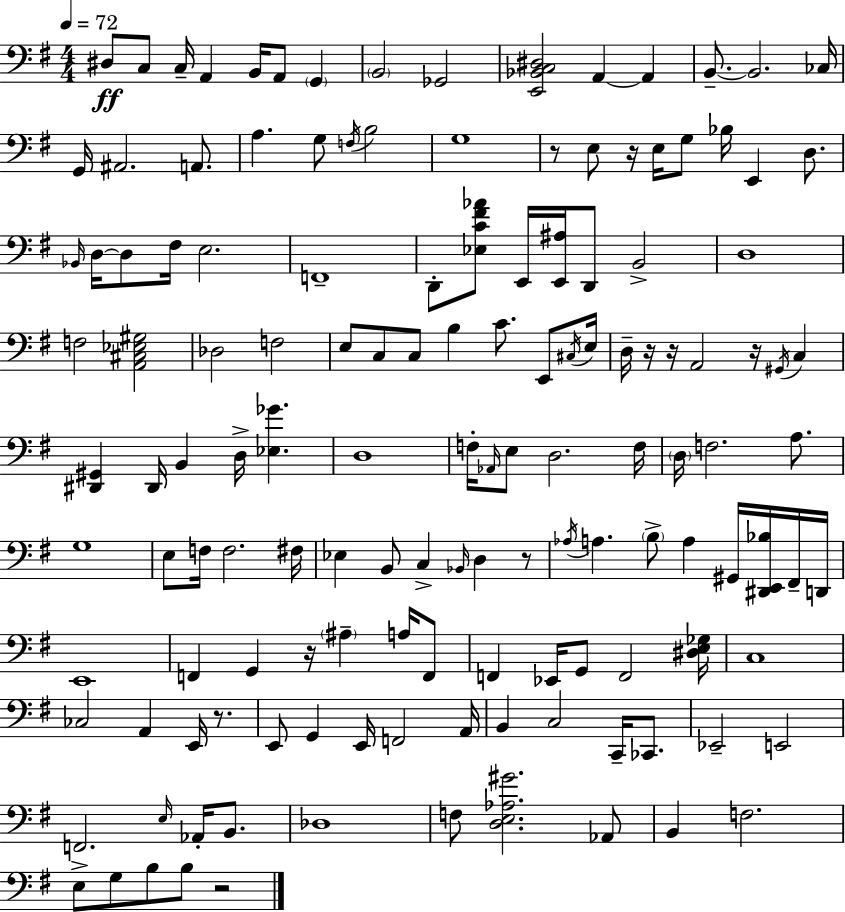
X:1
T:
M:4/4
L:1/8
Q:1/4=72
K:G clef=bass
!ff!^D, C, !tenuto!C,/2 A,,2 B,,/2 A,, G,,2 | B,,4 _G,,4 | [E,,_B,,C,^D,]4 A,,2- A,,2 | !tenuto!B,,3/2- B,,6 _C,/2 |
G,,/2 ^A,,6 =A,,3/2 | A,3 G, {/=F,/2} B,4 | G,8 | z E, z/2 E,/2 G, _B,/2 E,,2 D,3/2 |
{_B,,/2} D,/2- D, F,/2 E,6 | !tenuto!=F,,8 | .D,, [_E,CF_A] =E,,/2 [=E,,^A,]/2 D,, !accent!B,,4 | D,8 |
=F,4 [A,,^C,_E,^G,]4 | _D,4 =F,4 | E, C, C, B,2 C3/2 E,, {/^C,/2} E,/2 | !tenuto!D,/2 z/2 z/2 A,,4 z/2 {/^G,,/2} C,2 |
[^D,,^G,,]2 ^D,,/2 B,,2 !accent!=D,/2 [_E,_G]3 | D,8 | .=F,/2 {_A,,/2} E, D,6 =F,/2 | D,/2 =F,6 A,3/2 |
G,8 | E, =F,/2 =F,6 ^F,/2 | _E,2 B,, !accent!C,2 {_B,,/2} D,2 z | {/_A,/2} =A,3 !accent!B, =A,2 ^G,,/2 [^D,,E,,_B,]/2 !tenuto!F,,/2 =D,,/2 |
E,,8 | =F,,2 G,,2 z/2 !tenuto!^A,2 =A,/2 =F,, | =F,,2 _E,,/2 G,, =F,,4 [^D,=E,_G,]/2 | C,8 |
_C,4 A,,2 E,,/2 z3/2 | E,, G,,2 E,,/2 =F,,4 A,,/2 | B,,2 C,4 !tenuto!C,,/2 _C,,3/2 | !tenuto!_E,,4 =E,,4 |
=F,,6 {E,/2} ._A,,/2 B,,3/2 | _D,8 | =F, [D,E,_A,^G]6 _A,, | B,,2 =F,6 |
!accent!E, G, B, B, z4 |]